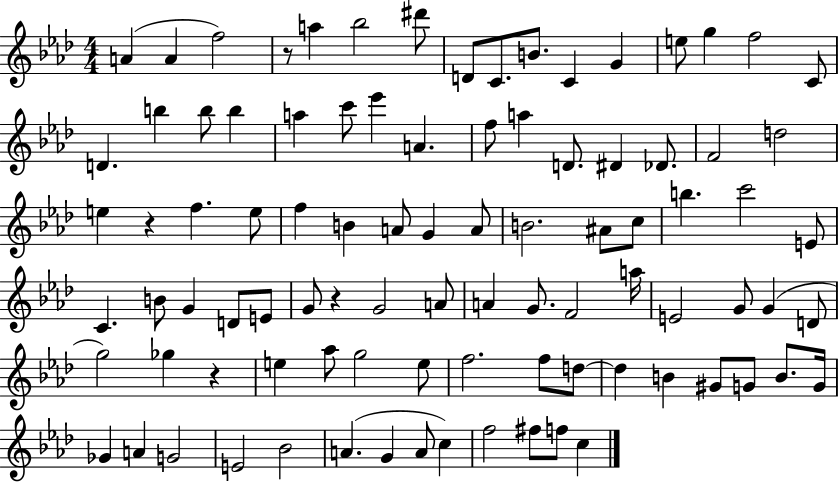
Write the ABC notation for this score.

X:1
T:
M:4/4
L:1/8
K:Ab
(=A2 =A2 f4) | z =a2 b4 ^d' | =D C3/2 =B3/2 C2 G2 | =e g2 f4 C |
=D3 =b2 =b =b2 | =a2 c' e'2 =A3 | f =a2 =D3/2 ^D2 _D3/2 | F4 =d4 |
=e2 z2 f3 =e | f2 =B2 =A G2 =A | =B6 ^A c | =b3 c'4 =E |
C3 =B G2 =D =E | G z2 G4 =A | =A2 G3/2 F4 =a/2 | =E4 G (G2 =D |
g4) _g2 z2 | =e2 a g4 =e | f6 f =d- | =d2 =B2 ^G =G =B3/2 =G/2 |
_G2 =A2 =G4 | =E4 B4 | (=A3 G2 =A c2) | f4 ^f =f c2 |]